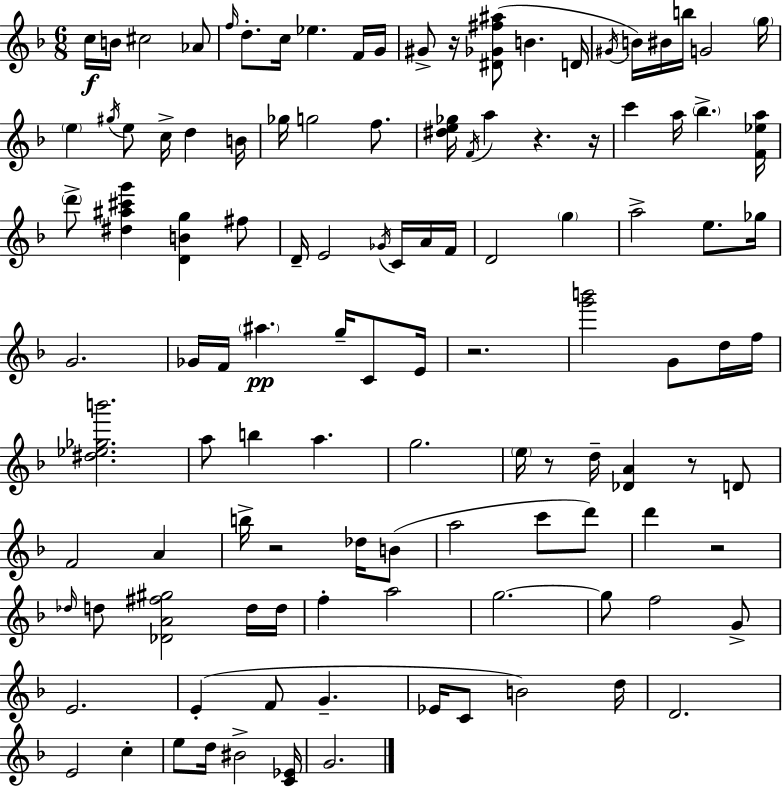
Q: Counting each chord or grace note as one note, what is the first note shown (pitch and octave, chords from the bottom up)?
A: C5